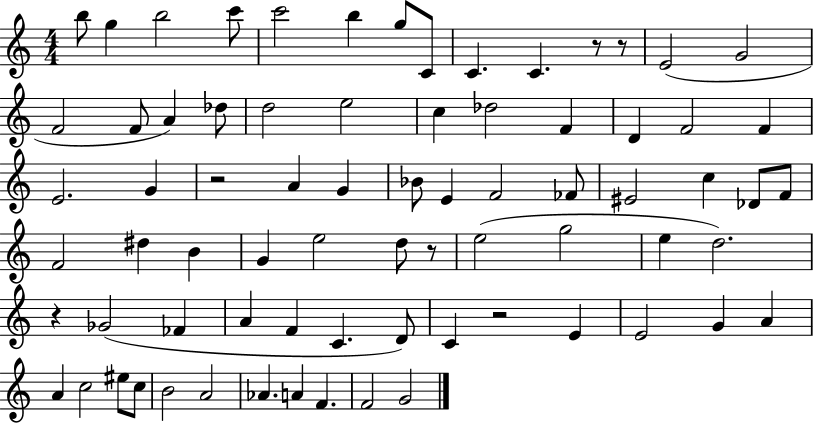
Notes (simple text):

B5/e G5/q B5/h C6/e C6/h B5/q G5/e C4/e C4/q. C4/q. R/e R/e E4/h G4/h F4/h F4/e A4/q Db5/e D5/h E5/h C5/q Db5/h F4/q D4/q F4/h F4/q E4/h. G4/q R/h A4/q G4/q Bb4/e E4/q F4/h Fb4/e E#4/h C5/q Db4/e F4/e F4/h D#5/q B4/q G4/q E5/h D5/e R/e E5/h G5/h E5/q D5/h. R/q Gb4/h Fb4/q A4/q F4/q C4/q. D4/e C4/q R/h E4/q E4/h G4/q A4/q A4/q C5/h E#5/e C5/e B4/h A4/h Ab4/q. A4/q F4/q. F4/h G4/h